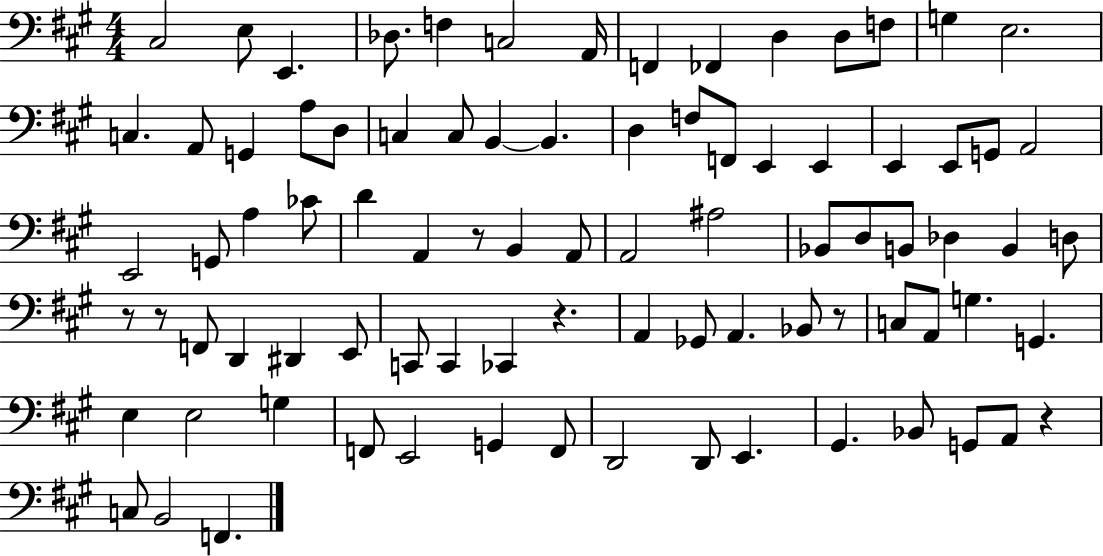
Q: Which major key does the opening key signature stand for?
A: A major